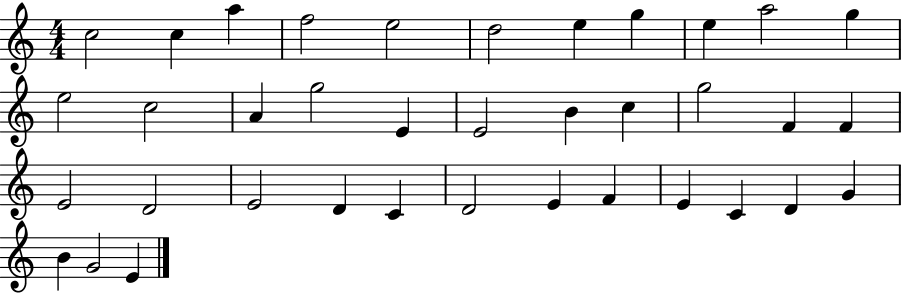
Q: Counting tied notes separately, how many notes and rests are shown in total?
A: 37